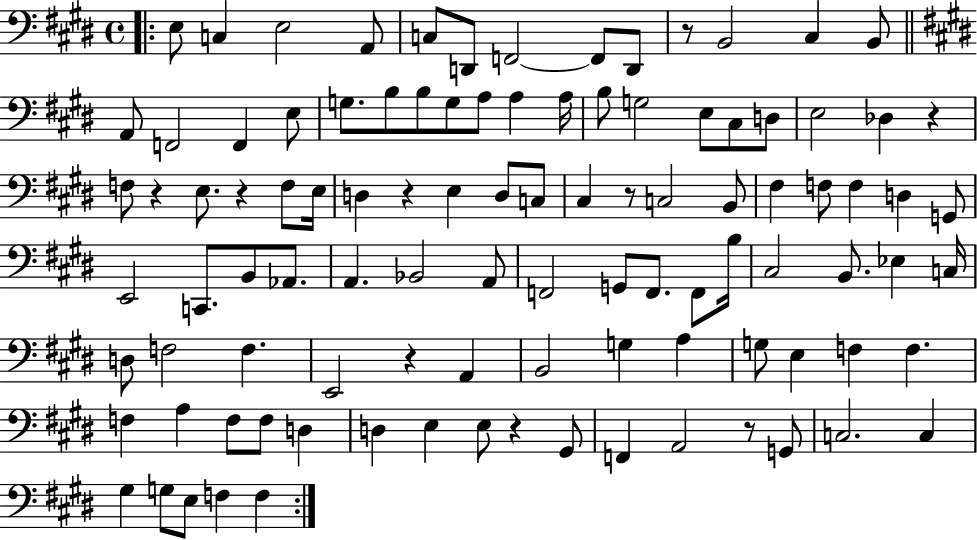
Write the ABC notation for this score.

X:1
T:
M:C
L:1/8
K:E clef=bass
|: E, =C,2 E,4 A,, | =C, =D,, =F,,4- =F,, =D,, | z B,,4 C,2 B,, ||
K:E clef=bass
A,, =F,,4 =F,,2 E, | =G,3/2 B, B, =G, A, A,2 A,/2 | B, =G,4 E, C, =D, | E,4 _D,2 z2 |
=F, z2 E,3/2 z2 =F, E,/2 | =D,2 z2 E,2 =D, =C, | C,2 z =C,4 B,, | F,2 =F, =F,2 =D,2 =G,, |
E,,4 =C,,3/2 B,, _A,,3/2 | A,,3 _B,,4 A,, | =F,,4 =G,, =F,,3/2 =F,, B,/2 | C,4 B,,3/2 _E,2 =C,/2 |
=D, =F,4 =F,3 | E,,4 z2 A,,2 | B,,4 =G,2 A,2 | =G, E,2 =F,2 =F,3 |
=F,2 A,2 =F, =F, =D,2 | =D,2 E,2 E, z2 G,, | =F,,2 A,,4 z =G,, | =C,6 =C,2 |
G,2 =G, E, =F,2 =F,2 :|